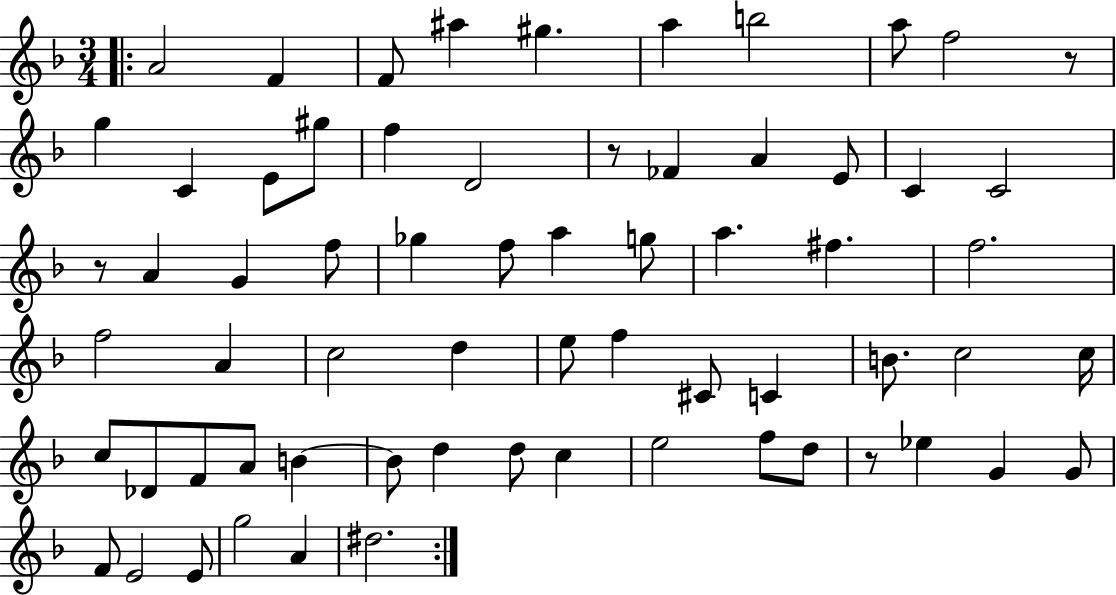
A4/h F4/q F4/e A#5/q G#5/q. A5/q B5/h A5/e F5/h R/e G5/q C4/q E4/e G#5/e F5/q D4/h R/e Fb4/q A4/q E4/e C4/q C4/h R/e A4/q G4/q F5/e Gb5/q F5/e A5/q G5/e A5/q. F#5/q. F5/h. F5/h A4/q C5/h D5/q E5/e F5/q C#4/e C4/q B4/e. C5/h C5/s C5/e Db4/e F4/e A4/e B4/q B4/e D5/q D5/e C5/q E5/h F5/e D5/e R/e Eb5/q G4/q G4/e F4/e E4/h E4/e G5/h A4/q D#5/h.